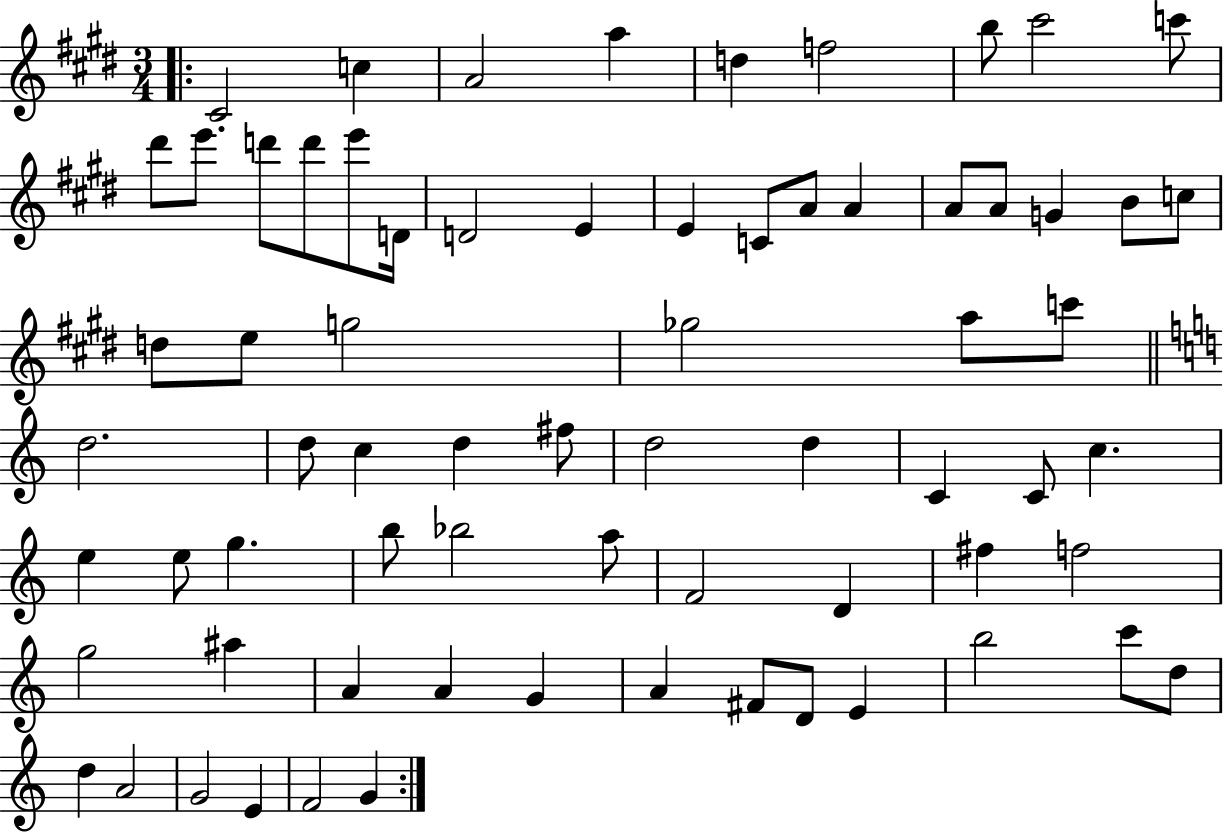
C#4/h C5/q A4/h A5/q D5/q F5/h B5/e C#6/h C6/e D#6/e E6/e. D6/e D6/e E6/e D4/s D4/h E4/q E4/q C4/e A4/e A4/q A4/e A4/e G4/q B4/e C5/e D5/e E5/e G5/h Gb5/h A5/e C6/e D5/h. D5/e C5/q D5/q F#5/e D5/h D5/q C4/q C4/e C5/q. E5/q E5/e G5/q. B5/e Bb5/h A5/e F4/h D4/q F#5/q F5/h G5/h A#5/q A4/q A4/q G4/q A4/q F#4/e D4/e E4/q B5/h C6/e D5/e D5/q A4/h G4/h E4/q F4/h G4/q